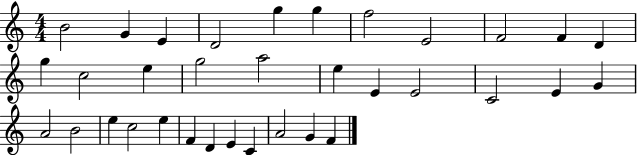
{
  \clef treble
  \numericTimeSignature
  \time 4/4
  \key c \major
  b'2 g'4 e'4 | d'2 g''4 g''4 | f''2 e'2 | f'2 f'4 d'4 | \break g''4 c''2 e''4 | g''2 a''2 | e''4 e'4 e'2 | c'2 e'4 g'4 | \break a'2 b'2 | e''4 c''2 e''4 | f'4 d'4 e'4 c'4 | a'2 g'4 f'4 | \break \bar "|."
}